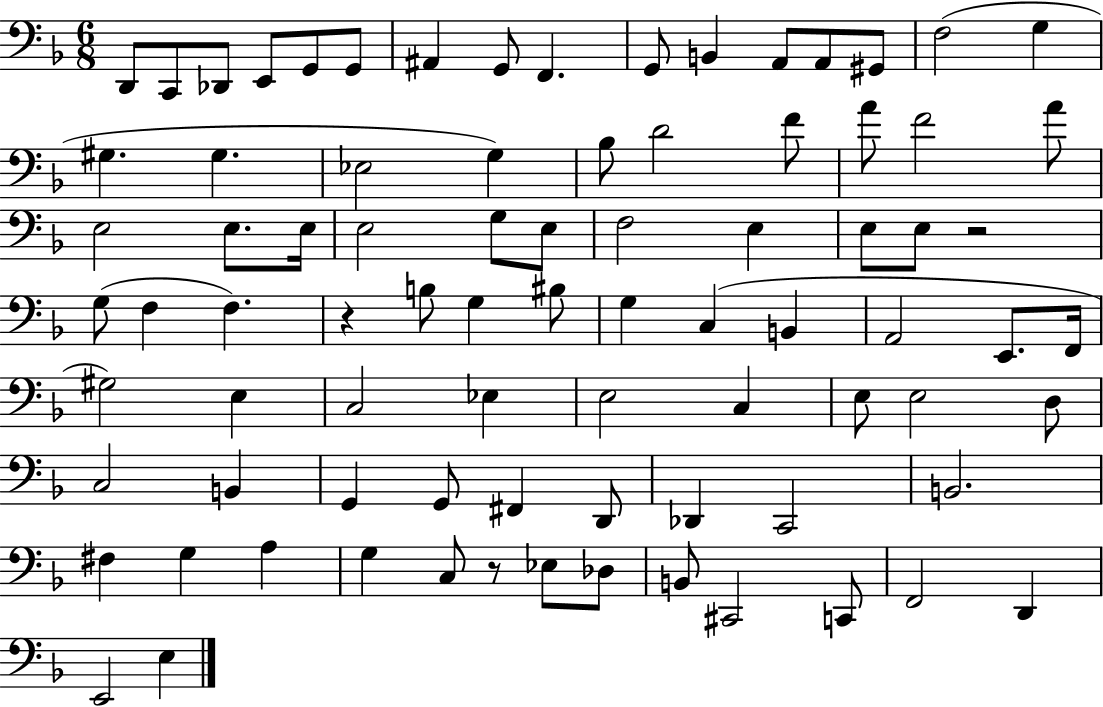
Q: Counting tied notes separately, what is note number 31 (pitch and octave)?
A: G3